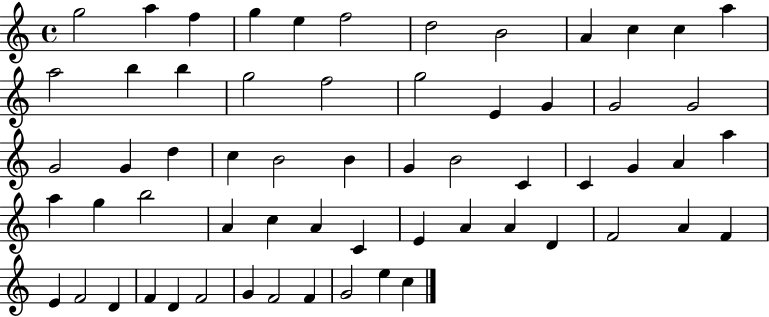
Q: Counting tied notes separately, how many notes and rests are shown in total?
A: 61